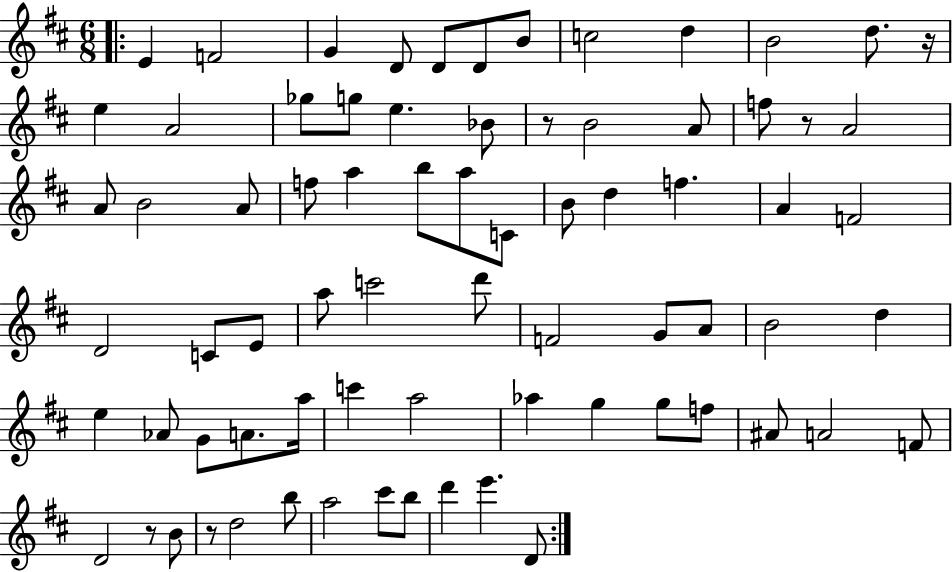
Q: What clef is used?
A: treble